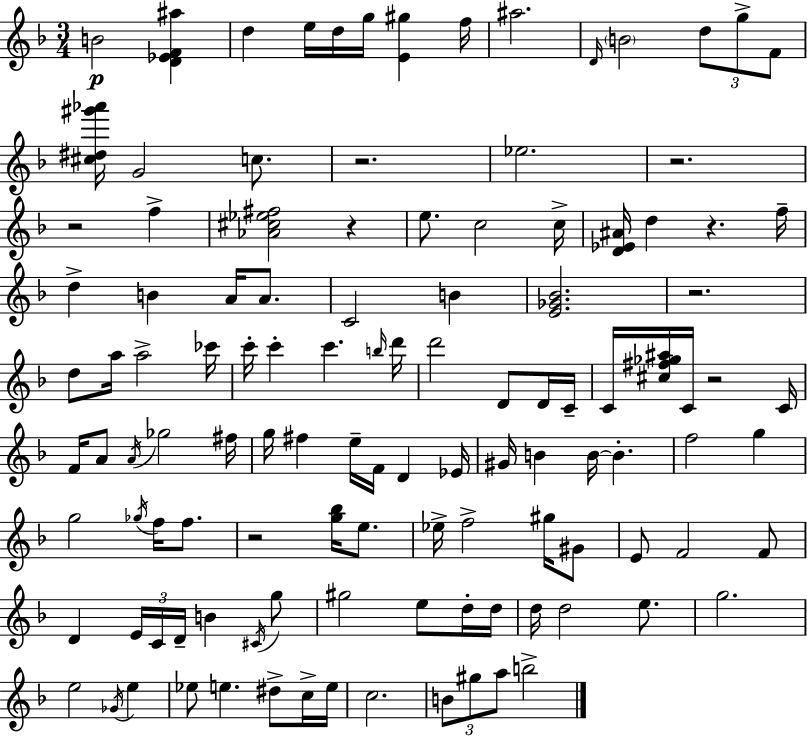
{
  \clef treble
  \numericTimeSignature
  \time 3/4
  \key f \major
  b'2\p <d' ees' f' ais''>4 | d''4 e''16 d''16 g''16 <e' gis''>4 f''16 | ais''2. | \grace { d'16 } \parenthesize b'2 \tuplet 3/2 { d''8 g''8-> f'8 } | \break <cis'' dis'' gis''' aes'''>16 g'2 c''8. | r2. | ees''2. | r2. | \break r2 f''4-> | <aes' cis'' ees'' fis''>2 r4 | e''8. c''2 c''16-> | <d' ees' ais'>16 d''4 r4. f''16-- | \break d''4-> b'4 a'16 a'8. | c'2 b'4 | <e' ges' bes'>2. | r2. | \break d''8 a''16 a''2-> ces'''16 | c'''16-. c'''4-. c'''4. \grace { b''16 } d'''16 | d'''2 d'8 d'16 c'16-- | c'16 <cis'' fis'' ges'' ais''>16 c'16 r2 c'16 | \break f'16 a'8 \acciaccatura { a'16 } ges''2 fis''16 | g''16 fis''4 e''16-- f'16 d'4 ees'16 | gis'16 b'4 b'16~ b'4.-. | f''2 g''4 | \break g''2 \acciaccatura { ges''16 } f''16 f''8. | r2 <g'' bes''>16 e''8. | ees''16-> f''2-> gis''16 gis'8 | e'8 f'2 f'8 | \break d'4 \tuplet 3/2 { e'16 c'16 d'16-- } b'4 \acciaccatura { cis'16 } g''8 | gis''2 e''8 d''16-. d''16 | d''16 d''2 e''8. | g''2. | \break e''2 \acciaccatura { ges'16 } e''4 | ees''8 e''4. dis''8-> c''16-> e''16 | c''2. | \tuplet 3/2 { b'8 gis''8 a''8 } b''2-> | \break \bar "|."
}